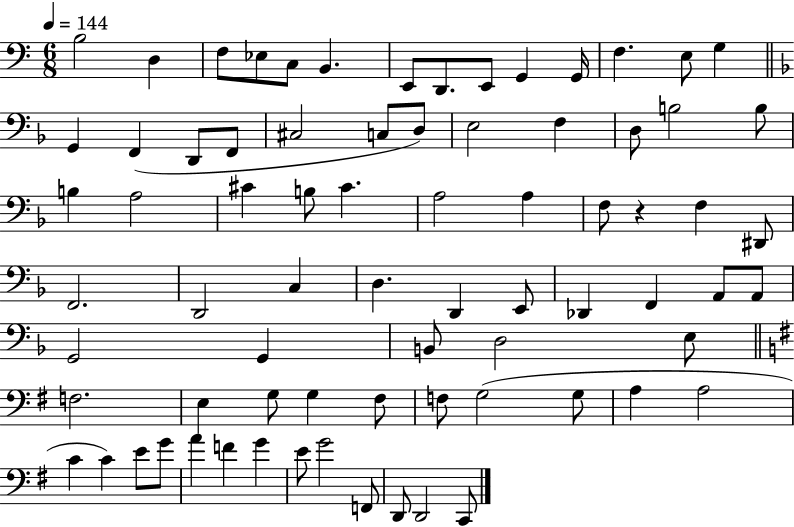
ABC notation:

X:1
T:
M:6/8
L:1/8
Q:1/4=144
K:C clef=bass
B,4 D,2 | F, _E, C, B,,3 | E,, D,,3/2 E,, G,,2 G,,/2 | F,3 E, G,2 ||
K:F clef=bass
G,,2 (F,,2 D,, F,, | ^C,4 =C, D,) | E,4 F,2 | D, =B,4 =B, |
=B,2 A,4 | ^C2 =B, ^C3 | A,4 A,2 | F, z2 F,2 ^D,, |
F,,6 | D,,4 C,2 | D,3 D,,2 E,, | _D,,2 F,,2 A,, A,, |
G,,4 G,,2 | =B,, D,4 E, ||
K:G clef=bass
=F,6 | E,2 G, G,2 F, | =F, (G,4 G, | A,2 A,4 |
C2 C2) E G | A2 =F2 G2 | E G4 =F,, | D,, D,,4 C,, |]